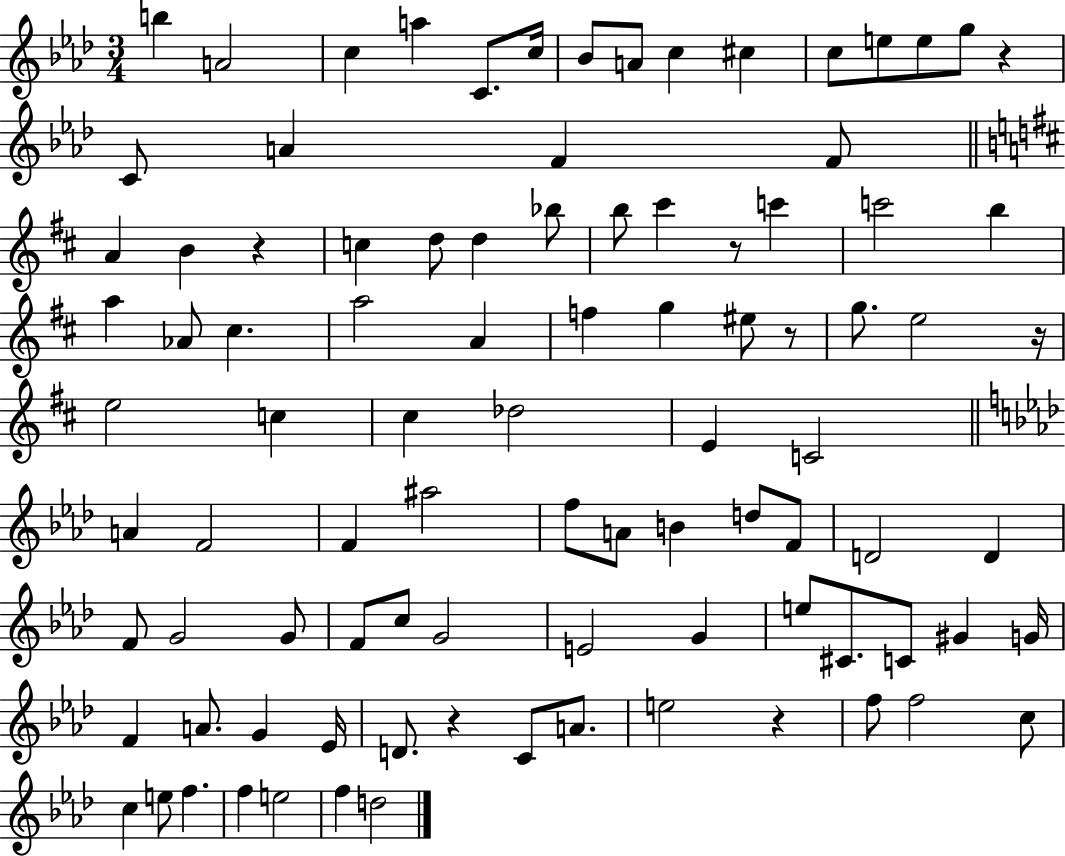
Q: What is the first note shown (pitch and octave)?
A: B5